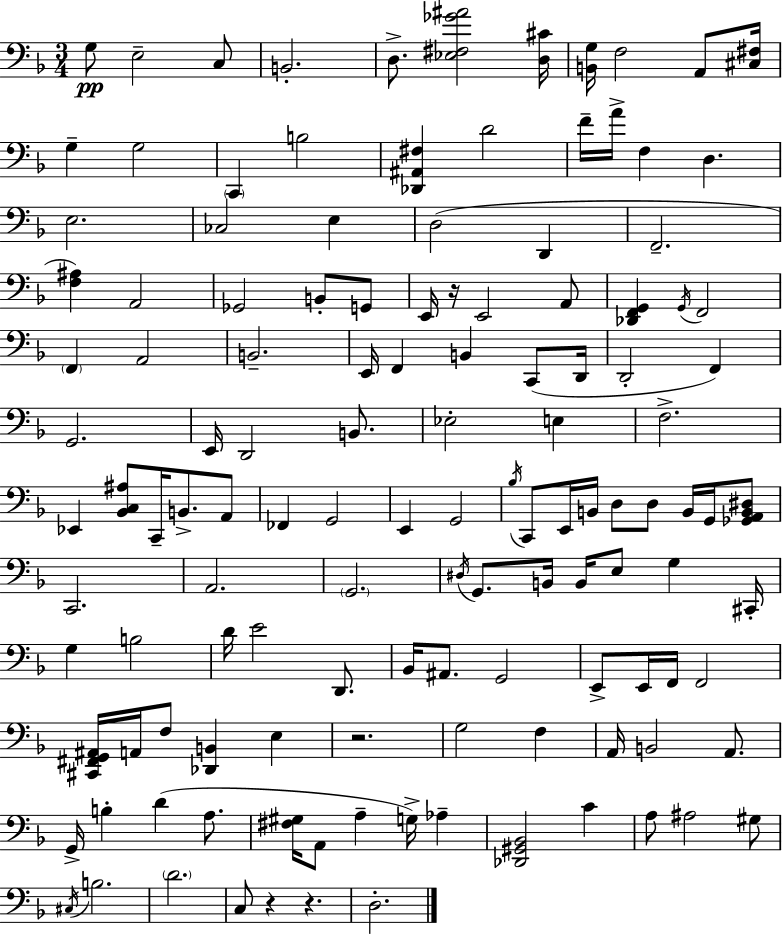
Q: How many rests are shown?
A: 4